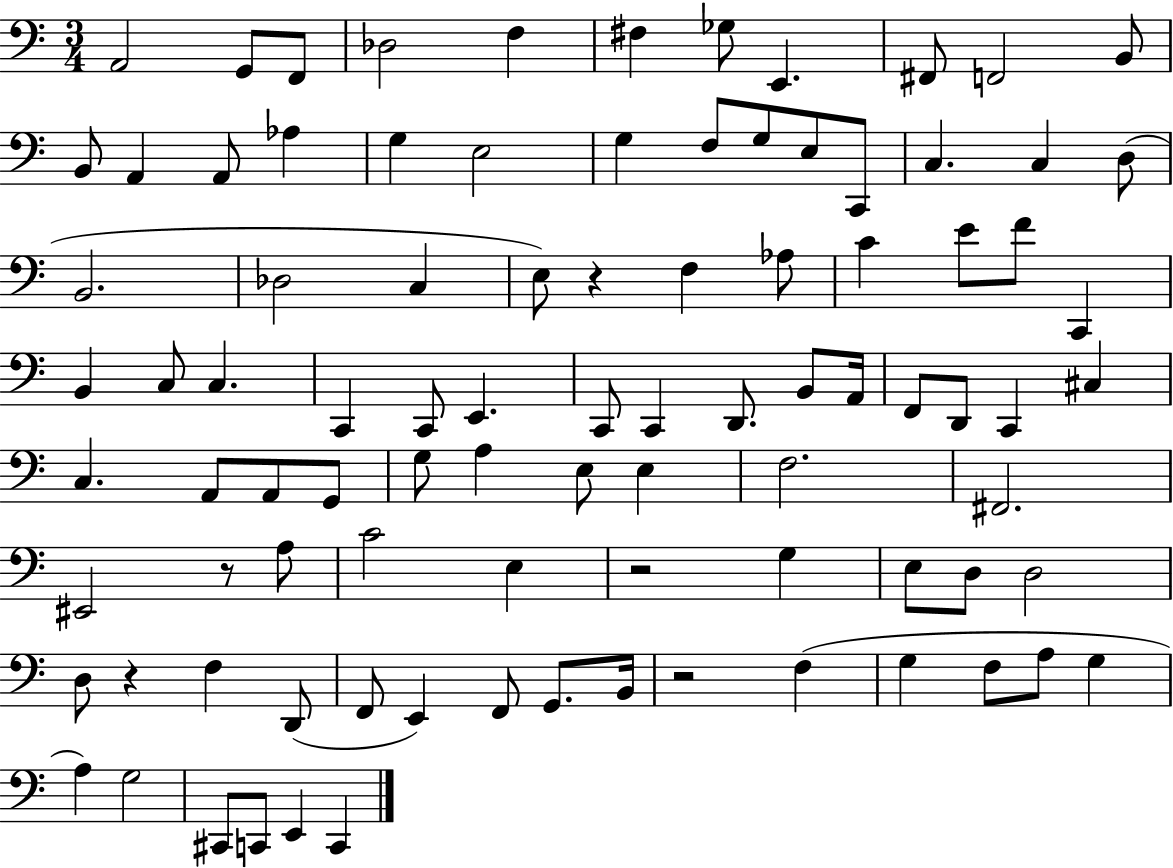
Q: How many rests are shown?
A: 5